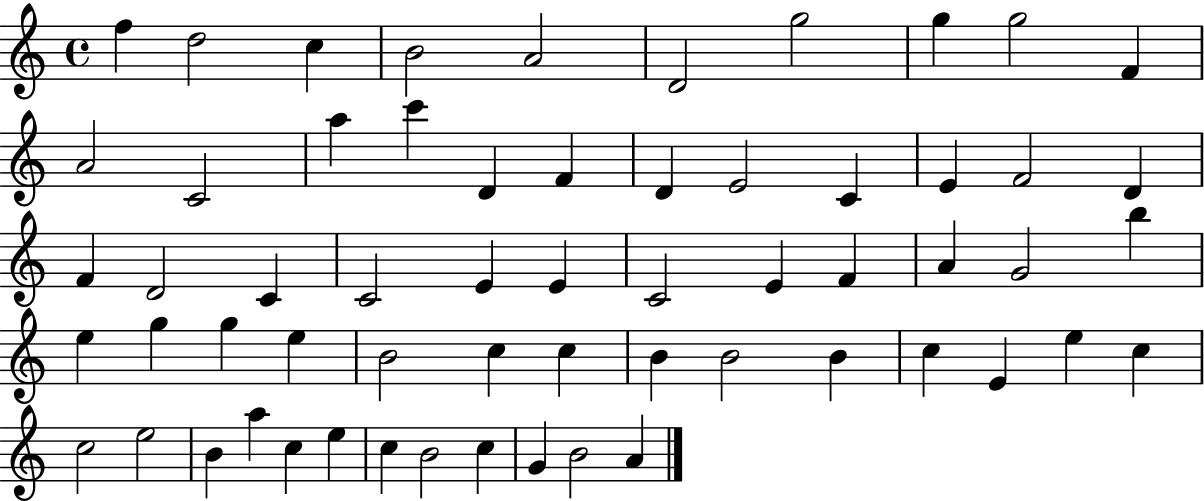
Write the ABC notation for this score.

X:1
T:
M:C
L:1/8
K:C
f2 d4 c2 | B4 A4 | D4 g4 | g2 g4 F2 |
A4 C4 | a2 c'2 D2 F2 | D2 E4 C2 | E2 F4 D2 |
F2 D4 C2 | C4 E2 E2 | C4 E2 F2 | A2 G4 b2 |
e2 g2 g2 e2 | B4 c2 c2 | B2 B4 B2 | c2 E2 e2 c2 |
c4 e4 | B2 a2 c2 e2 | c2 B4 c2 | G2 B4 A2 |]